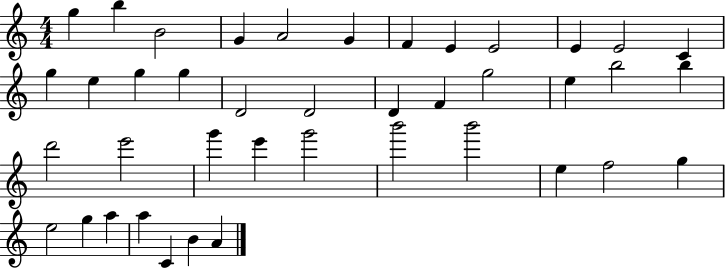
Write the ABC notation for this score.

X:1
T:
M:4/4
L:1/8
K:C
g2 b2 B4 | G2 A4 G2 | F2 E2 E4 | E2 E4 C2 |
g2 e2 g2 g2 | D4 D4 | D2 F2 g4 | e2 b4 b2 |
d'4 e'4 | g'2 e'2 g'4 | b'4 b'4 | e2 f4 g2 |
e4 g2 a2 | a2 C2 B2 A2 |]